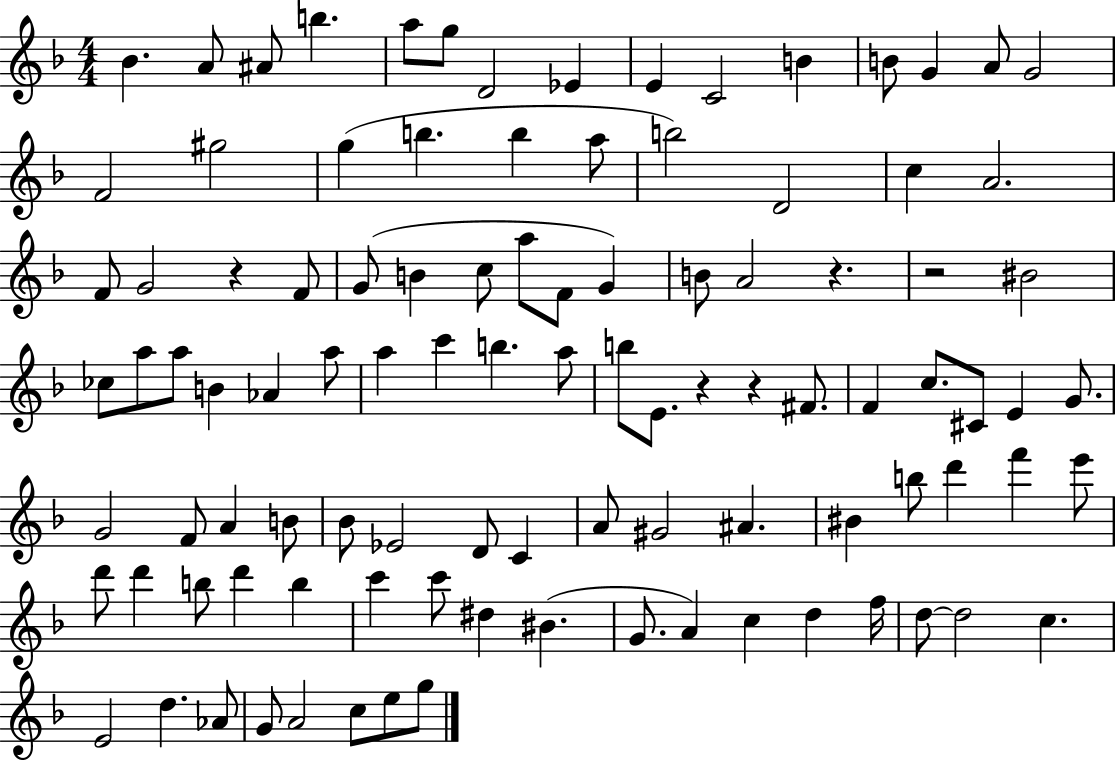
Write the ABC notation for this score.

X:1
T:
M:4/4
L:1/8
K:F
B3 A ^A =b3 | a g D4 _E2 | E2 C4 =B2 | =B G2 A G4 |
F4 ^g4 | (g2 =b3 =b2 a | =b4) D4 | c2 A6 |
F G4 z2 F | (G =B2 c a F G2) | =B A4 z3 | z4 ^B4 |
_c a a =B2 _A2 =a | a2 c'2 =b3 a | =b E3/2 z2 z2 ^F3/2 | F2 c3/2 ^C E2 G3/2 |
G4 F A2 =B | B _E4 D C2 | A ^G4 ^A3 | ^B2 =b d'2 f'2 e' |
d' d'2 =b d'2 =b2 | c'2 c' ^d2 (^B3 | G3/2 A2) c2 d2 f/2 | d- d4 c3 |
E4 d3 _A | G A4 c e g |]